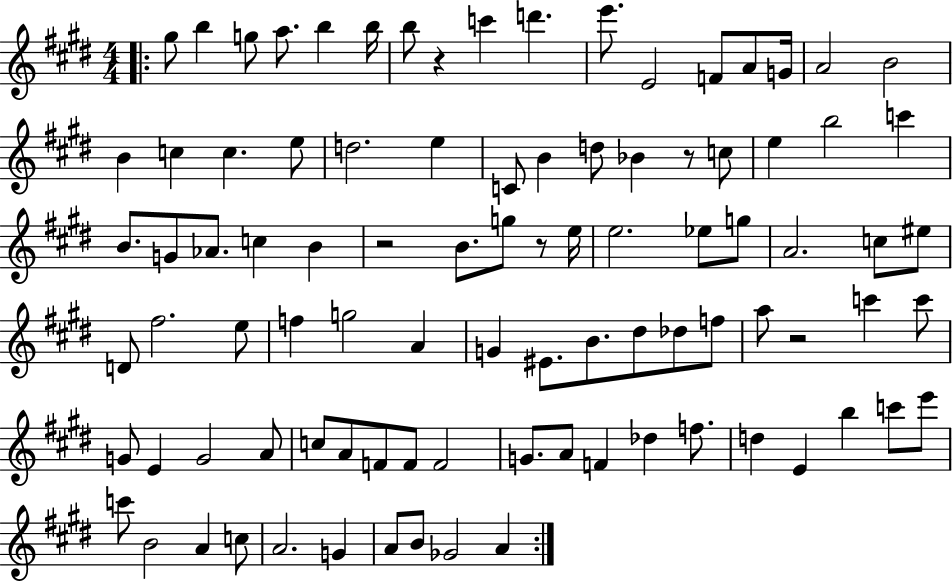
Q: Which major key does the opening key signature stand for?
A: E major